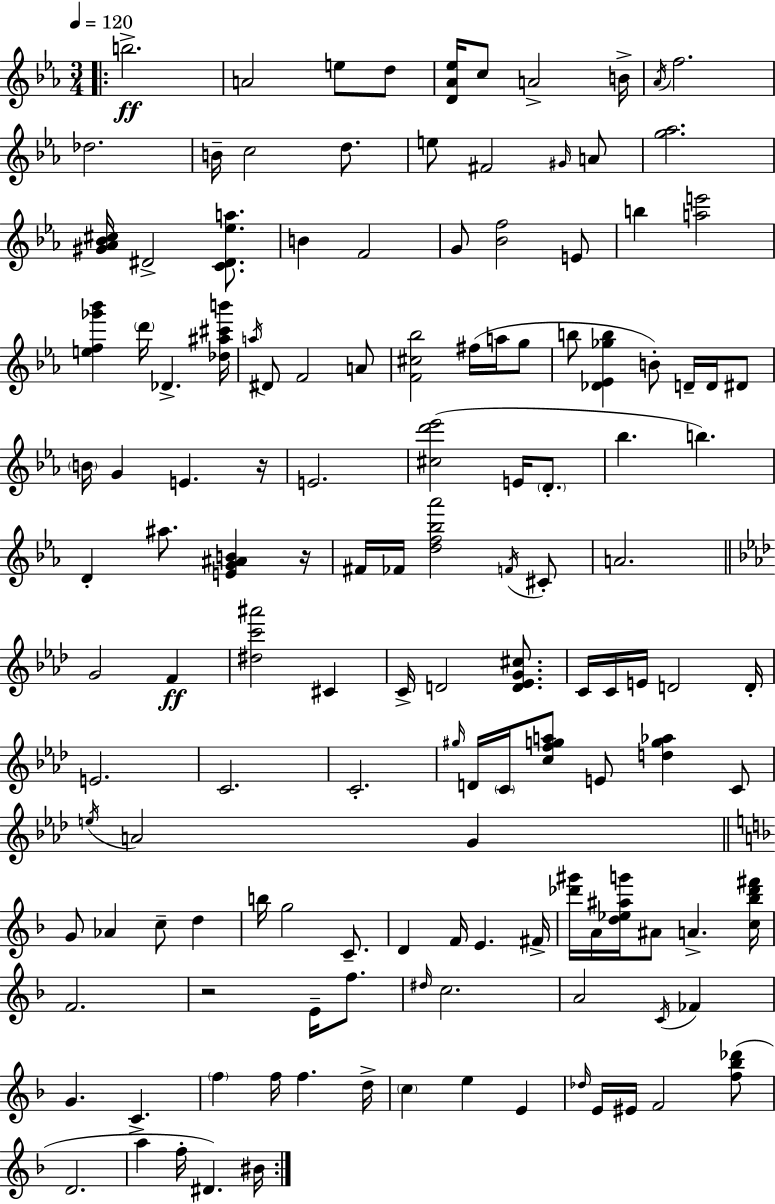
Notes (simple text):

B5/h. A4/h E5/e D5/e [D4,Ab4,Eb5]/s C5/e A4/h B4/s {Ab4/s} F5/h. Db5/h. B4/s C5/h D5/e. E5/e F#4/h {G#4/s} A4/e [G5,Ab5]/h. [G#4,Ab4,Bb4,C#5]/s D#4/h [C4,D#4,Eb5,A5]/e. B4/q F4/h G4/e [Bb4,F5]/h E4/e B5/q [A5,E6]/h [E5,F5,Gb6,Bb6]/q D6/s Db4/q. [Db5,A#5,C#6,B6]/s {A5/s} D#4/e F4/h A4/e [F4,C#5,Bb5]/h F#5/s A5/s G5/e B5/e [Db4,Eb4,Gb5,B5]/q B4/e D4/s D4/s D#4/e B4/s G4/q E4/q. R/s E4/h. [C#5,D6,Eb6]/h E4/s D4/e. Bb5/q. B5/q. D4/q A#5/e. [E4,G4,A#4,B4]/q R/s F#4/s Fb4/s [D5,F5,Bb5,Ab6]/h {F4/s} C#4/e A4/h. G4/h F4/q [D#5,C6,A#6]/h C#4/q C4/s D4/h [D4,Eb4,G4,C#5]/e. C4/s C4/s E4/s D4/h D4/s E4/h. C4/h. C4/h. {G#5/s} D4/s C4/s [C5,F5,G5,A5]/e E4/e [D5,G5,Ab5]/q C4/e {E5/s} A4/h G4/q G4/e Ab4/q C5/e D5/q B5/s G5/h C4/e. D4/q F4/s E4/q. F#4/s [Db6,G#6]/s A4/s [D5,Eb5,A#5,G6]/s A#4/e A4/q. [C5,Bb5,Db6,F#6]/s F4/h. R/h E4/s F5/e. {D#5/s} C5/h. A4/h {C4/s} Fb4/q G4/q. C4/q. F5/q F5/s F5/q. D5/s C5/q E5/q E4/q {Db5/s} E4/s E#4/s F4/h [F5,Bb5,Db6]/e D4/h. A5/q F5/s D#4/q. B#4/s